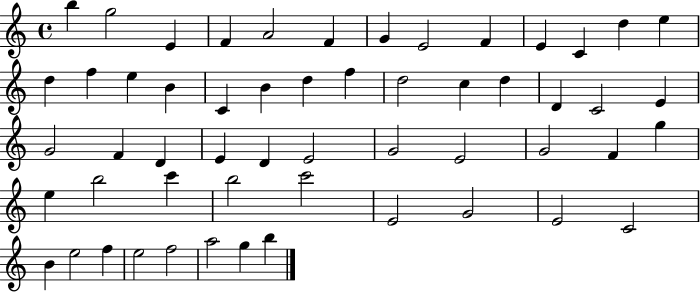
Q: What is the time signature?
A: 4/4